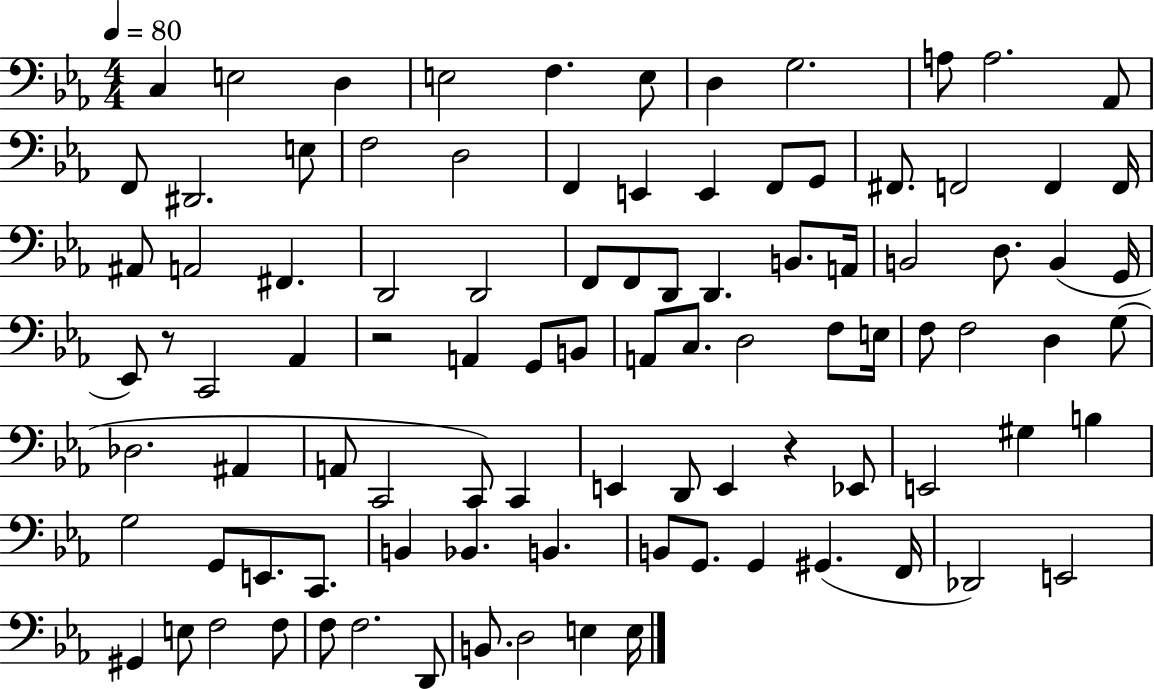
{
  \clef bass
  \numericTimeSignature
  \time 4/4
  \key ees \major
  \tempo 4 = 80
  c4 e2 d4 | e2 f4. e8 | d4 g2. | a8 a2. aes,8 | \break f,8 dis,2. e8 | f2 d2 | f,4 e,4 e,4 f,8 g,8 | fis,8. f,2 f,4 f,16 | \break ais,8 a,2 fis,4. | d,2 d,2 | f,8 f,8 d,8 d,4. b,8. a,16 | b,2 d8. b,4( g,16 | \break ees,8) r8 c,2 aes,4 | r2 a,4 g,8 b,8 | a,8 c8. d2 f8 e16 | f8 f2 d4 g8( | \break des2. ais,4 | a,8 c,2 c,8) c,4 | e,4 d,8 e,4 r4 ees,8 | e,2 gis4 b4 | \break g2 g,8 e,8. c,8. | b,4 bes,4. b,4. | b,8 g,8. g,4 gis,4.( f,16 | des,2) e,2 | \break gis,4 e8 f2 f8 | f8 f2. d,8 | b,8. d2 e4 e16 | \bar "|."
}